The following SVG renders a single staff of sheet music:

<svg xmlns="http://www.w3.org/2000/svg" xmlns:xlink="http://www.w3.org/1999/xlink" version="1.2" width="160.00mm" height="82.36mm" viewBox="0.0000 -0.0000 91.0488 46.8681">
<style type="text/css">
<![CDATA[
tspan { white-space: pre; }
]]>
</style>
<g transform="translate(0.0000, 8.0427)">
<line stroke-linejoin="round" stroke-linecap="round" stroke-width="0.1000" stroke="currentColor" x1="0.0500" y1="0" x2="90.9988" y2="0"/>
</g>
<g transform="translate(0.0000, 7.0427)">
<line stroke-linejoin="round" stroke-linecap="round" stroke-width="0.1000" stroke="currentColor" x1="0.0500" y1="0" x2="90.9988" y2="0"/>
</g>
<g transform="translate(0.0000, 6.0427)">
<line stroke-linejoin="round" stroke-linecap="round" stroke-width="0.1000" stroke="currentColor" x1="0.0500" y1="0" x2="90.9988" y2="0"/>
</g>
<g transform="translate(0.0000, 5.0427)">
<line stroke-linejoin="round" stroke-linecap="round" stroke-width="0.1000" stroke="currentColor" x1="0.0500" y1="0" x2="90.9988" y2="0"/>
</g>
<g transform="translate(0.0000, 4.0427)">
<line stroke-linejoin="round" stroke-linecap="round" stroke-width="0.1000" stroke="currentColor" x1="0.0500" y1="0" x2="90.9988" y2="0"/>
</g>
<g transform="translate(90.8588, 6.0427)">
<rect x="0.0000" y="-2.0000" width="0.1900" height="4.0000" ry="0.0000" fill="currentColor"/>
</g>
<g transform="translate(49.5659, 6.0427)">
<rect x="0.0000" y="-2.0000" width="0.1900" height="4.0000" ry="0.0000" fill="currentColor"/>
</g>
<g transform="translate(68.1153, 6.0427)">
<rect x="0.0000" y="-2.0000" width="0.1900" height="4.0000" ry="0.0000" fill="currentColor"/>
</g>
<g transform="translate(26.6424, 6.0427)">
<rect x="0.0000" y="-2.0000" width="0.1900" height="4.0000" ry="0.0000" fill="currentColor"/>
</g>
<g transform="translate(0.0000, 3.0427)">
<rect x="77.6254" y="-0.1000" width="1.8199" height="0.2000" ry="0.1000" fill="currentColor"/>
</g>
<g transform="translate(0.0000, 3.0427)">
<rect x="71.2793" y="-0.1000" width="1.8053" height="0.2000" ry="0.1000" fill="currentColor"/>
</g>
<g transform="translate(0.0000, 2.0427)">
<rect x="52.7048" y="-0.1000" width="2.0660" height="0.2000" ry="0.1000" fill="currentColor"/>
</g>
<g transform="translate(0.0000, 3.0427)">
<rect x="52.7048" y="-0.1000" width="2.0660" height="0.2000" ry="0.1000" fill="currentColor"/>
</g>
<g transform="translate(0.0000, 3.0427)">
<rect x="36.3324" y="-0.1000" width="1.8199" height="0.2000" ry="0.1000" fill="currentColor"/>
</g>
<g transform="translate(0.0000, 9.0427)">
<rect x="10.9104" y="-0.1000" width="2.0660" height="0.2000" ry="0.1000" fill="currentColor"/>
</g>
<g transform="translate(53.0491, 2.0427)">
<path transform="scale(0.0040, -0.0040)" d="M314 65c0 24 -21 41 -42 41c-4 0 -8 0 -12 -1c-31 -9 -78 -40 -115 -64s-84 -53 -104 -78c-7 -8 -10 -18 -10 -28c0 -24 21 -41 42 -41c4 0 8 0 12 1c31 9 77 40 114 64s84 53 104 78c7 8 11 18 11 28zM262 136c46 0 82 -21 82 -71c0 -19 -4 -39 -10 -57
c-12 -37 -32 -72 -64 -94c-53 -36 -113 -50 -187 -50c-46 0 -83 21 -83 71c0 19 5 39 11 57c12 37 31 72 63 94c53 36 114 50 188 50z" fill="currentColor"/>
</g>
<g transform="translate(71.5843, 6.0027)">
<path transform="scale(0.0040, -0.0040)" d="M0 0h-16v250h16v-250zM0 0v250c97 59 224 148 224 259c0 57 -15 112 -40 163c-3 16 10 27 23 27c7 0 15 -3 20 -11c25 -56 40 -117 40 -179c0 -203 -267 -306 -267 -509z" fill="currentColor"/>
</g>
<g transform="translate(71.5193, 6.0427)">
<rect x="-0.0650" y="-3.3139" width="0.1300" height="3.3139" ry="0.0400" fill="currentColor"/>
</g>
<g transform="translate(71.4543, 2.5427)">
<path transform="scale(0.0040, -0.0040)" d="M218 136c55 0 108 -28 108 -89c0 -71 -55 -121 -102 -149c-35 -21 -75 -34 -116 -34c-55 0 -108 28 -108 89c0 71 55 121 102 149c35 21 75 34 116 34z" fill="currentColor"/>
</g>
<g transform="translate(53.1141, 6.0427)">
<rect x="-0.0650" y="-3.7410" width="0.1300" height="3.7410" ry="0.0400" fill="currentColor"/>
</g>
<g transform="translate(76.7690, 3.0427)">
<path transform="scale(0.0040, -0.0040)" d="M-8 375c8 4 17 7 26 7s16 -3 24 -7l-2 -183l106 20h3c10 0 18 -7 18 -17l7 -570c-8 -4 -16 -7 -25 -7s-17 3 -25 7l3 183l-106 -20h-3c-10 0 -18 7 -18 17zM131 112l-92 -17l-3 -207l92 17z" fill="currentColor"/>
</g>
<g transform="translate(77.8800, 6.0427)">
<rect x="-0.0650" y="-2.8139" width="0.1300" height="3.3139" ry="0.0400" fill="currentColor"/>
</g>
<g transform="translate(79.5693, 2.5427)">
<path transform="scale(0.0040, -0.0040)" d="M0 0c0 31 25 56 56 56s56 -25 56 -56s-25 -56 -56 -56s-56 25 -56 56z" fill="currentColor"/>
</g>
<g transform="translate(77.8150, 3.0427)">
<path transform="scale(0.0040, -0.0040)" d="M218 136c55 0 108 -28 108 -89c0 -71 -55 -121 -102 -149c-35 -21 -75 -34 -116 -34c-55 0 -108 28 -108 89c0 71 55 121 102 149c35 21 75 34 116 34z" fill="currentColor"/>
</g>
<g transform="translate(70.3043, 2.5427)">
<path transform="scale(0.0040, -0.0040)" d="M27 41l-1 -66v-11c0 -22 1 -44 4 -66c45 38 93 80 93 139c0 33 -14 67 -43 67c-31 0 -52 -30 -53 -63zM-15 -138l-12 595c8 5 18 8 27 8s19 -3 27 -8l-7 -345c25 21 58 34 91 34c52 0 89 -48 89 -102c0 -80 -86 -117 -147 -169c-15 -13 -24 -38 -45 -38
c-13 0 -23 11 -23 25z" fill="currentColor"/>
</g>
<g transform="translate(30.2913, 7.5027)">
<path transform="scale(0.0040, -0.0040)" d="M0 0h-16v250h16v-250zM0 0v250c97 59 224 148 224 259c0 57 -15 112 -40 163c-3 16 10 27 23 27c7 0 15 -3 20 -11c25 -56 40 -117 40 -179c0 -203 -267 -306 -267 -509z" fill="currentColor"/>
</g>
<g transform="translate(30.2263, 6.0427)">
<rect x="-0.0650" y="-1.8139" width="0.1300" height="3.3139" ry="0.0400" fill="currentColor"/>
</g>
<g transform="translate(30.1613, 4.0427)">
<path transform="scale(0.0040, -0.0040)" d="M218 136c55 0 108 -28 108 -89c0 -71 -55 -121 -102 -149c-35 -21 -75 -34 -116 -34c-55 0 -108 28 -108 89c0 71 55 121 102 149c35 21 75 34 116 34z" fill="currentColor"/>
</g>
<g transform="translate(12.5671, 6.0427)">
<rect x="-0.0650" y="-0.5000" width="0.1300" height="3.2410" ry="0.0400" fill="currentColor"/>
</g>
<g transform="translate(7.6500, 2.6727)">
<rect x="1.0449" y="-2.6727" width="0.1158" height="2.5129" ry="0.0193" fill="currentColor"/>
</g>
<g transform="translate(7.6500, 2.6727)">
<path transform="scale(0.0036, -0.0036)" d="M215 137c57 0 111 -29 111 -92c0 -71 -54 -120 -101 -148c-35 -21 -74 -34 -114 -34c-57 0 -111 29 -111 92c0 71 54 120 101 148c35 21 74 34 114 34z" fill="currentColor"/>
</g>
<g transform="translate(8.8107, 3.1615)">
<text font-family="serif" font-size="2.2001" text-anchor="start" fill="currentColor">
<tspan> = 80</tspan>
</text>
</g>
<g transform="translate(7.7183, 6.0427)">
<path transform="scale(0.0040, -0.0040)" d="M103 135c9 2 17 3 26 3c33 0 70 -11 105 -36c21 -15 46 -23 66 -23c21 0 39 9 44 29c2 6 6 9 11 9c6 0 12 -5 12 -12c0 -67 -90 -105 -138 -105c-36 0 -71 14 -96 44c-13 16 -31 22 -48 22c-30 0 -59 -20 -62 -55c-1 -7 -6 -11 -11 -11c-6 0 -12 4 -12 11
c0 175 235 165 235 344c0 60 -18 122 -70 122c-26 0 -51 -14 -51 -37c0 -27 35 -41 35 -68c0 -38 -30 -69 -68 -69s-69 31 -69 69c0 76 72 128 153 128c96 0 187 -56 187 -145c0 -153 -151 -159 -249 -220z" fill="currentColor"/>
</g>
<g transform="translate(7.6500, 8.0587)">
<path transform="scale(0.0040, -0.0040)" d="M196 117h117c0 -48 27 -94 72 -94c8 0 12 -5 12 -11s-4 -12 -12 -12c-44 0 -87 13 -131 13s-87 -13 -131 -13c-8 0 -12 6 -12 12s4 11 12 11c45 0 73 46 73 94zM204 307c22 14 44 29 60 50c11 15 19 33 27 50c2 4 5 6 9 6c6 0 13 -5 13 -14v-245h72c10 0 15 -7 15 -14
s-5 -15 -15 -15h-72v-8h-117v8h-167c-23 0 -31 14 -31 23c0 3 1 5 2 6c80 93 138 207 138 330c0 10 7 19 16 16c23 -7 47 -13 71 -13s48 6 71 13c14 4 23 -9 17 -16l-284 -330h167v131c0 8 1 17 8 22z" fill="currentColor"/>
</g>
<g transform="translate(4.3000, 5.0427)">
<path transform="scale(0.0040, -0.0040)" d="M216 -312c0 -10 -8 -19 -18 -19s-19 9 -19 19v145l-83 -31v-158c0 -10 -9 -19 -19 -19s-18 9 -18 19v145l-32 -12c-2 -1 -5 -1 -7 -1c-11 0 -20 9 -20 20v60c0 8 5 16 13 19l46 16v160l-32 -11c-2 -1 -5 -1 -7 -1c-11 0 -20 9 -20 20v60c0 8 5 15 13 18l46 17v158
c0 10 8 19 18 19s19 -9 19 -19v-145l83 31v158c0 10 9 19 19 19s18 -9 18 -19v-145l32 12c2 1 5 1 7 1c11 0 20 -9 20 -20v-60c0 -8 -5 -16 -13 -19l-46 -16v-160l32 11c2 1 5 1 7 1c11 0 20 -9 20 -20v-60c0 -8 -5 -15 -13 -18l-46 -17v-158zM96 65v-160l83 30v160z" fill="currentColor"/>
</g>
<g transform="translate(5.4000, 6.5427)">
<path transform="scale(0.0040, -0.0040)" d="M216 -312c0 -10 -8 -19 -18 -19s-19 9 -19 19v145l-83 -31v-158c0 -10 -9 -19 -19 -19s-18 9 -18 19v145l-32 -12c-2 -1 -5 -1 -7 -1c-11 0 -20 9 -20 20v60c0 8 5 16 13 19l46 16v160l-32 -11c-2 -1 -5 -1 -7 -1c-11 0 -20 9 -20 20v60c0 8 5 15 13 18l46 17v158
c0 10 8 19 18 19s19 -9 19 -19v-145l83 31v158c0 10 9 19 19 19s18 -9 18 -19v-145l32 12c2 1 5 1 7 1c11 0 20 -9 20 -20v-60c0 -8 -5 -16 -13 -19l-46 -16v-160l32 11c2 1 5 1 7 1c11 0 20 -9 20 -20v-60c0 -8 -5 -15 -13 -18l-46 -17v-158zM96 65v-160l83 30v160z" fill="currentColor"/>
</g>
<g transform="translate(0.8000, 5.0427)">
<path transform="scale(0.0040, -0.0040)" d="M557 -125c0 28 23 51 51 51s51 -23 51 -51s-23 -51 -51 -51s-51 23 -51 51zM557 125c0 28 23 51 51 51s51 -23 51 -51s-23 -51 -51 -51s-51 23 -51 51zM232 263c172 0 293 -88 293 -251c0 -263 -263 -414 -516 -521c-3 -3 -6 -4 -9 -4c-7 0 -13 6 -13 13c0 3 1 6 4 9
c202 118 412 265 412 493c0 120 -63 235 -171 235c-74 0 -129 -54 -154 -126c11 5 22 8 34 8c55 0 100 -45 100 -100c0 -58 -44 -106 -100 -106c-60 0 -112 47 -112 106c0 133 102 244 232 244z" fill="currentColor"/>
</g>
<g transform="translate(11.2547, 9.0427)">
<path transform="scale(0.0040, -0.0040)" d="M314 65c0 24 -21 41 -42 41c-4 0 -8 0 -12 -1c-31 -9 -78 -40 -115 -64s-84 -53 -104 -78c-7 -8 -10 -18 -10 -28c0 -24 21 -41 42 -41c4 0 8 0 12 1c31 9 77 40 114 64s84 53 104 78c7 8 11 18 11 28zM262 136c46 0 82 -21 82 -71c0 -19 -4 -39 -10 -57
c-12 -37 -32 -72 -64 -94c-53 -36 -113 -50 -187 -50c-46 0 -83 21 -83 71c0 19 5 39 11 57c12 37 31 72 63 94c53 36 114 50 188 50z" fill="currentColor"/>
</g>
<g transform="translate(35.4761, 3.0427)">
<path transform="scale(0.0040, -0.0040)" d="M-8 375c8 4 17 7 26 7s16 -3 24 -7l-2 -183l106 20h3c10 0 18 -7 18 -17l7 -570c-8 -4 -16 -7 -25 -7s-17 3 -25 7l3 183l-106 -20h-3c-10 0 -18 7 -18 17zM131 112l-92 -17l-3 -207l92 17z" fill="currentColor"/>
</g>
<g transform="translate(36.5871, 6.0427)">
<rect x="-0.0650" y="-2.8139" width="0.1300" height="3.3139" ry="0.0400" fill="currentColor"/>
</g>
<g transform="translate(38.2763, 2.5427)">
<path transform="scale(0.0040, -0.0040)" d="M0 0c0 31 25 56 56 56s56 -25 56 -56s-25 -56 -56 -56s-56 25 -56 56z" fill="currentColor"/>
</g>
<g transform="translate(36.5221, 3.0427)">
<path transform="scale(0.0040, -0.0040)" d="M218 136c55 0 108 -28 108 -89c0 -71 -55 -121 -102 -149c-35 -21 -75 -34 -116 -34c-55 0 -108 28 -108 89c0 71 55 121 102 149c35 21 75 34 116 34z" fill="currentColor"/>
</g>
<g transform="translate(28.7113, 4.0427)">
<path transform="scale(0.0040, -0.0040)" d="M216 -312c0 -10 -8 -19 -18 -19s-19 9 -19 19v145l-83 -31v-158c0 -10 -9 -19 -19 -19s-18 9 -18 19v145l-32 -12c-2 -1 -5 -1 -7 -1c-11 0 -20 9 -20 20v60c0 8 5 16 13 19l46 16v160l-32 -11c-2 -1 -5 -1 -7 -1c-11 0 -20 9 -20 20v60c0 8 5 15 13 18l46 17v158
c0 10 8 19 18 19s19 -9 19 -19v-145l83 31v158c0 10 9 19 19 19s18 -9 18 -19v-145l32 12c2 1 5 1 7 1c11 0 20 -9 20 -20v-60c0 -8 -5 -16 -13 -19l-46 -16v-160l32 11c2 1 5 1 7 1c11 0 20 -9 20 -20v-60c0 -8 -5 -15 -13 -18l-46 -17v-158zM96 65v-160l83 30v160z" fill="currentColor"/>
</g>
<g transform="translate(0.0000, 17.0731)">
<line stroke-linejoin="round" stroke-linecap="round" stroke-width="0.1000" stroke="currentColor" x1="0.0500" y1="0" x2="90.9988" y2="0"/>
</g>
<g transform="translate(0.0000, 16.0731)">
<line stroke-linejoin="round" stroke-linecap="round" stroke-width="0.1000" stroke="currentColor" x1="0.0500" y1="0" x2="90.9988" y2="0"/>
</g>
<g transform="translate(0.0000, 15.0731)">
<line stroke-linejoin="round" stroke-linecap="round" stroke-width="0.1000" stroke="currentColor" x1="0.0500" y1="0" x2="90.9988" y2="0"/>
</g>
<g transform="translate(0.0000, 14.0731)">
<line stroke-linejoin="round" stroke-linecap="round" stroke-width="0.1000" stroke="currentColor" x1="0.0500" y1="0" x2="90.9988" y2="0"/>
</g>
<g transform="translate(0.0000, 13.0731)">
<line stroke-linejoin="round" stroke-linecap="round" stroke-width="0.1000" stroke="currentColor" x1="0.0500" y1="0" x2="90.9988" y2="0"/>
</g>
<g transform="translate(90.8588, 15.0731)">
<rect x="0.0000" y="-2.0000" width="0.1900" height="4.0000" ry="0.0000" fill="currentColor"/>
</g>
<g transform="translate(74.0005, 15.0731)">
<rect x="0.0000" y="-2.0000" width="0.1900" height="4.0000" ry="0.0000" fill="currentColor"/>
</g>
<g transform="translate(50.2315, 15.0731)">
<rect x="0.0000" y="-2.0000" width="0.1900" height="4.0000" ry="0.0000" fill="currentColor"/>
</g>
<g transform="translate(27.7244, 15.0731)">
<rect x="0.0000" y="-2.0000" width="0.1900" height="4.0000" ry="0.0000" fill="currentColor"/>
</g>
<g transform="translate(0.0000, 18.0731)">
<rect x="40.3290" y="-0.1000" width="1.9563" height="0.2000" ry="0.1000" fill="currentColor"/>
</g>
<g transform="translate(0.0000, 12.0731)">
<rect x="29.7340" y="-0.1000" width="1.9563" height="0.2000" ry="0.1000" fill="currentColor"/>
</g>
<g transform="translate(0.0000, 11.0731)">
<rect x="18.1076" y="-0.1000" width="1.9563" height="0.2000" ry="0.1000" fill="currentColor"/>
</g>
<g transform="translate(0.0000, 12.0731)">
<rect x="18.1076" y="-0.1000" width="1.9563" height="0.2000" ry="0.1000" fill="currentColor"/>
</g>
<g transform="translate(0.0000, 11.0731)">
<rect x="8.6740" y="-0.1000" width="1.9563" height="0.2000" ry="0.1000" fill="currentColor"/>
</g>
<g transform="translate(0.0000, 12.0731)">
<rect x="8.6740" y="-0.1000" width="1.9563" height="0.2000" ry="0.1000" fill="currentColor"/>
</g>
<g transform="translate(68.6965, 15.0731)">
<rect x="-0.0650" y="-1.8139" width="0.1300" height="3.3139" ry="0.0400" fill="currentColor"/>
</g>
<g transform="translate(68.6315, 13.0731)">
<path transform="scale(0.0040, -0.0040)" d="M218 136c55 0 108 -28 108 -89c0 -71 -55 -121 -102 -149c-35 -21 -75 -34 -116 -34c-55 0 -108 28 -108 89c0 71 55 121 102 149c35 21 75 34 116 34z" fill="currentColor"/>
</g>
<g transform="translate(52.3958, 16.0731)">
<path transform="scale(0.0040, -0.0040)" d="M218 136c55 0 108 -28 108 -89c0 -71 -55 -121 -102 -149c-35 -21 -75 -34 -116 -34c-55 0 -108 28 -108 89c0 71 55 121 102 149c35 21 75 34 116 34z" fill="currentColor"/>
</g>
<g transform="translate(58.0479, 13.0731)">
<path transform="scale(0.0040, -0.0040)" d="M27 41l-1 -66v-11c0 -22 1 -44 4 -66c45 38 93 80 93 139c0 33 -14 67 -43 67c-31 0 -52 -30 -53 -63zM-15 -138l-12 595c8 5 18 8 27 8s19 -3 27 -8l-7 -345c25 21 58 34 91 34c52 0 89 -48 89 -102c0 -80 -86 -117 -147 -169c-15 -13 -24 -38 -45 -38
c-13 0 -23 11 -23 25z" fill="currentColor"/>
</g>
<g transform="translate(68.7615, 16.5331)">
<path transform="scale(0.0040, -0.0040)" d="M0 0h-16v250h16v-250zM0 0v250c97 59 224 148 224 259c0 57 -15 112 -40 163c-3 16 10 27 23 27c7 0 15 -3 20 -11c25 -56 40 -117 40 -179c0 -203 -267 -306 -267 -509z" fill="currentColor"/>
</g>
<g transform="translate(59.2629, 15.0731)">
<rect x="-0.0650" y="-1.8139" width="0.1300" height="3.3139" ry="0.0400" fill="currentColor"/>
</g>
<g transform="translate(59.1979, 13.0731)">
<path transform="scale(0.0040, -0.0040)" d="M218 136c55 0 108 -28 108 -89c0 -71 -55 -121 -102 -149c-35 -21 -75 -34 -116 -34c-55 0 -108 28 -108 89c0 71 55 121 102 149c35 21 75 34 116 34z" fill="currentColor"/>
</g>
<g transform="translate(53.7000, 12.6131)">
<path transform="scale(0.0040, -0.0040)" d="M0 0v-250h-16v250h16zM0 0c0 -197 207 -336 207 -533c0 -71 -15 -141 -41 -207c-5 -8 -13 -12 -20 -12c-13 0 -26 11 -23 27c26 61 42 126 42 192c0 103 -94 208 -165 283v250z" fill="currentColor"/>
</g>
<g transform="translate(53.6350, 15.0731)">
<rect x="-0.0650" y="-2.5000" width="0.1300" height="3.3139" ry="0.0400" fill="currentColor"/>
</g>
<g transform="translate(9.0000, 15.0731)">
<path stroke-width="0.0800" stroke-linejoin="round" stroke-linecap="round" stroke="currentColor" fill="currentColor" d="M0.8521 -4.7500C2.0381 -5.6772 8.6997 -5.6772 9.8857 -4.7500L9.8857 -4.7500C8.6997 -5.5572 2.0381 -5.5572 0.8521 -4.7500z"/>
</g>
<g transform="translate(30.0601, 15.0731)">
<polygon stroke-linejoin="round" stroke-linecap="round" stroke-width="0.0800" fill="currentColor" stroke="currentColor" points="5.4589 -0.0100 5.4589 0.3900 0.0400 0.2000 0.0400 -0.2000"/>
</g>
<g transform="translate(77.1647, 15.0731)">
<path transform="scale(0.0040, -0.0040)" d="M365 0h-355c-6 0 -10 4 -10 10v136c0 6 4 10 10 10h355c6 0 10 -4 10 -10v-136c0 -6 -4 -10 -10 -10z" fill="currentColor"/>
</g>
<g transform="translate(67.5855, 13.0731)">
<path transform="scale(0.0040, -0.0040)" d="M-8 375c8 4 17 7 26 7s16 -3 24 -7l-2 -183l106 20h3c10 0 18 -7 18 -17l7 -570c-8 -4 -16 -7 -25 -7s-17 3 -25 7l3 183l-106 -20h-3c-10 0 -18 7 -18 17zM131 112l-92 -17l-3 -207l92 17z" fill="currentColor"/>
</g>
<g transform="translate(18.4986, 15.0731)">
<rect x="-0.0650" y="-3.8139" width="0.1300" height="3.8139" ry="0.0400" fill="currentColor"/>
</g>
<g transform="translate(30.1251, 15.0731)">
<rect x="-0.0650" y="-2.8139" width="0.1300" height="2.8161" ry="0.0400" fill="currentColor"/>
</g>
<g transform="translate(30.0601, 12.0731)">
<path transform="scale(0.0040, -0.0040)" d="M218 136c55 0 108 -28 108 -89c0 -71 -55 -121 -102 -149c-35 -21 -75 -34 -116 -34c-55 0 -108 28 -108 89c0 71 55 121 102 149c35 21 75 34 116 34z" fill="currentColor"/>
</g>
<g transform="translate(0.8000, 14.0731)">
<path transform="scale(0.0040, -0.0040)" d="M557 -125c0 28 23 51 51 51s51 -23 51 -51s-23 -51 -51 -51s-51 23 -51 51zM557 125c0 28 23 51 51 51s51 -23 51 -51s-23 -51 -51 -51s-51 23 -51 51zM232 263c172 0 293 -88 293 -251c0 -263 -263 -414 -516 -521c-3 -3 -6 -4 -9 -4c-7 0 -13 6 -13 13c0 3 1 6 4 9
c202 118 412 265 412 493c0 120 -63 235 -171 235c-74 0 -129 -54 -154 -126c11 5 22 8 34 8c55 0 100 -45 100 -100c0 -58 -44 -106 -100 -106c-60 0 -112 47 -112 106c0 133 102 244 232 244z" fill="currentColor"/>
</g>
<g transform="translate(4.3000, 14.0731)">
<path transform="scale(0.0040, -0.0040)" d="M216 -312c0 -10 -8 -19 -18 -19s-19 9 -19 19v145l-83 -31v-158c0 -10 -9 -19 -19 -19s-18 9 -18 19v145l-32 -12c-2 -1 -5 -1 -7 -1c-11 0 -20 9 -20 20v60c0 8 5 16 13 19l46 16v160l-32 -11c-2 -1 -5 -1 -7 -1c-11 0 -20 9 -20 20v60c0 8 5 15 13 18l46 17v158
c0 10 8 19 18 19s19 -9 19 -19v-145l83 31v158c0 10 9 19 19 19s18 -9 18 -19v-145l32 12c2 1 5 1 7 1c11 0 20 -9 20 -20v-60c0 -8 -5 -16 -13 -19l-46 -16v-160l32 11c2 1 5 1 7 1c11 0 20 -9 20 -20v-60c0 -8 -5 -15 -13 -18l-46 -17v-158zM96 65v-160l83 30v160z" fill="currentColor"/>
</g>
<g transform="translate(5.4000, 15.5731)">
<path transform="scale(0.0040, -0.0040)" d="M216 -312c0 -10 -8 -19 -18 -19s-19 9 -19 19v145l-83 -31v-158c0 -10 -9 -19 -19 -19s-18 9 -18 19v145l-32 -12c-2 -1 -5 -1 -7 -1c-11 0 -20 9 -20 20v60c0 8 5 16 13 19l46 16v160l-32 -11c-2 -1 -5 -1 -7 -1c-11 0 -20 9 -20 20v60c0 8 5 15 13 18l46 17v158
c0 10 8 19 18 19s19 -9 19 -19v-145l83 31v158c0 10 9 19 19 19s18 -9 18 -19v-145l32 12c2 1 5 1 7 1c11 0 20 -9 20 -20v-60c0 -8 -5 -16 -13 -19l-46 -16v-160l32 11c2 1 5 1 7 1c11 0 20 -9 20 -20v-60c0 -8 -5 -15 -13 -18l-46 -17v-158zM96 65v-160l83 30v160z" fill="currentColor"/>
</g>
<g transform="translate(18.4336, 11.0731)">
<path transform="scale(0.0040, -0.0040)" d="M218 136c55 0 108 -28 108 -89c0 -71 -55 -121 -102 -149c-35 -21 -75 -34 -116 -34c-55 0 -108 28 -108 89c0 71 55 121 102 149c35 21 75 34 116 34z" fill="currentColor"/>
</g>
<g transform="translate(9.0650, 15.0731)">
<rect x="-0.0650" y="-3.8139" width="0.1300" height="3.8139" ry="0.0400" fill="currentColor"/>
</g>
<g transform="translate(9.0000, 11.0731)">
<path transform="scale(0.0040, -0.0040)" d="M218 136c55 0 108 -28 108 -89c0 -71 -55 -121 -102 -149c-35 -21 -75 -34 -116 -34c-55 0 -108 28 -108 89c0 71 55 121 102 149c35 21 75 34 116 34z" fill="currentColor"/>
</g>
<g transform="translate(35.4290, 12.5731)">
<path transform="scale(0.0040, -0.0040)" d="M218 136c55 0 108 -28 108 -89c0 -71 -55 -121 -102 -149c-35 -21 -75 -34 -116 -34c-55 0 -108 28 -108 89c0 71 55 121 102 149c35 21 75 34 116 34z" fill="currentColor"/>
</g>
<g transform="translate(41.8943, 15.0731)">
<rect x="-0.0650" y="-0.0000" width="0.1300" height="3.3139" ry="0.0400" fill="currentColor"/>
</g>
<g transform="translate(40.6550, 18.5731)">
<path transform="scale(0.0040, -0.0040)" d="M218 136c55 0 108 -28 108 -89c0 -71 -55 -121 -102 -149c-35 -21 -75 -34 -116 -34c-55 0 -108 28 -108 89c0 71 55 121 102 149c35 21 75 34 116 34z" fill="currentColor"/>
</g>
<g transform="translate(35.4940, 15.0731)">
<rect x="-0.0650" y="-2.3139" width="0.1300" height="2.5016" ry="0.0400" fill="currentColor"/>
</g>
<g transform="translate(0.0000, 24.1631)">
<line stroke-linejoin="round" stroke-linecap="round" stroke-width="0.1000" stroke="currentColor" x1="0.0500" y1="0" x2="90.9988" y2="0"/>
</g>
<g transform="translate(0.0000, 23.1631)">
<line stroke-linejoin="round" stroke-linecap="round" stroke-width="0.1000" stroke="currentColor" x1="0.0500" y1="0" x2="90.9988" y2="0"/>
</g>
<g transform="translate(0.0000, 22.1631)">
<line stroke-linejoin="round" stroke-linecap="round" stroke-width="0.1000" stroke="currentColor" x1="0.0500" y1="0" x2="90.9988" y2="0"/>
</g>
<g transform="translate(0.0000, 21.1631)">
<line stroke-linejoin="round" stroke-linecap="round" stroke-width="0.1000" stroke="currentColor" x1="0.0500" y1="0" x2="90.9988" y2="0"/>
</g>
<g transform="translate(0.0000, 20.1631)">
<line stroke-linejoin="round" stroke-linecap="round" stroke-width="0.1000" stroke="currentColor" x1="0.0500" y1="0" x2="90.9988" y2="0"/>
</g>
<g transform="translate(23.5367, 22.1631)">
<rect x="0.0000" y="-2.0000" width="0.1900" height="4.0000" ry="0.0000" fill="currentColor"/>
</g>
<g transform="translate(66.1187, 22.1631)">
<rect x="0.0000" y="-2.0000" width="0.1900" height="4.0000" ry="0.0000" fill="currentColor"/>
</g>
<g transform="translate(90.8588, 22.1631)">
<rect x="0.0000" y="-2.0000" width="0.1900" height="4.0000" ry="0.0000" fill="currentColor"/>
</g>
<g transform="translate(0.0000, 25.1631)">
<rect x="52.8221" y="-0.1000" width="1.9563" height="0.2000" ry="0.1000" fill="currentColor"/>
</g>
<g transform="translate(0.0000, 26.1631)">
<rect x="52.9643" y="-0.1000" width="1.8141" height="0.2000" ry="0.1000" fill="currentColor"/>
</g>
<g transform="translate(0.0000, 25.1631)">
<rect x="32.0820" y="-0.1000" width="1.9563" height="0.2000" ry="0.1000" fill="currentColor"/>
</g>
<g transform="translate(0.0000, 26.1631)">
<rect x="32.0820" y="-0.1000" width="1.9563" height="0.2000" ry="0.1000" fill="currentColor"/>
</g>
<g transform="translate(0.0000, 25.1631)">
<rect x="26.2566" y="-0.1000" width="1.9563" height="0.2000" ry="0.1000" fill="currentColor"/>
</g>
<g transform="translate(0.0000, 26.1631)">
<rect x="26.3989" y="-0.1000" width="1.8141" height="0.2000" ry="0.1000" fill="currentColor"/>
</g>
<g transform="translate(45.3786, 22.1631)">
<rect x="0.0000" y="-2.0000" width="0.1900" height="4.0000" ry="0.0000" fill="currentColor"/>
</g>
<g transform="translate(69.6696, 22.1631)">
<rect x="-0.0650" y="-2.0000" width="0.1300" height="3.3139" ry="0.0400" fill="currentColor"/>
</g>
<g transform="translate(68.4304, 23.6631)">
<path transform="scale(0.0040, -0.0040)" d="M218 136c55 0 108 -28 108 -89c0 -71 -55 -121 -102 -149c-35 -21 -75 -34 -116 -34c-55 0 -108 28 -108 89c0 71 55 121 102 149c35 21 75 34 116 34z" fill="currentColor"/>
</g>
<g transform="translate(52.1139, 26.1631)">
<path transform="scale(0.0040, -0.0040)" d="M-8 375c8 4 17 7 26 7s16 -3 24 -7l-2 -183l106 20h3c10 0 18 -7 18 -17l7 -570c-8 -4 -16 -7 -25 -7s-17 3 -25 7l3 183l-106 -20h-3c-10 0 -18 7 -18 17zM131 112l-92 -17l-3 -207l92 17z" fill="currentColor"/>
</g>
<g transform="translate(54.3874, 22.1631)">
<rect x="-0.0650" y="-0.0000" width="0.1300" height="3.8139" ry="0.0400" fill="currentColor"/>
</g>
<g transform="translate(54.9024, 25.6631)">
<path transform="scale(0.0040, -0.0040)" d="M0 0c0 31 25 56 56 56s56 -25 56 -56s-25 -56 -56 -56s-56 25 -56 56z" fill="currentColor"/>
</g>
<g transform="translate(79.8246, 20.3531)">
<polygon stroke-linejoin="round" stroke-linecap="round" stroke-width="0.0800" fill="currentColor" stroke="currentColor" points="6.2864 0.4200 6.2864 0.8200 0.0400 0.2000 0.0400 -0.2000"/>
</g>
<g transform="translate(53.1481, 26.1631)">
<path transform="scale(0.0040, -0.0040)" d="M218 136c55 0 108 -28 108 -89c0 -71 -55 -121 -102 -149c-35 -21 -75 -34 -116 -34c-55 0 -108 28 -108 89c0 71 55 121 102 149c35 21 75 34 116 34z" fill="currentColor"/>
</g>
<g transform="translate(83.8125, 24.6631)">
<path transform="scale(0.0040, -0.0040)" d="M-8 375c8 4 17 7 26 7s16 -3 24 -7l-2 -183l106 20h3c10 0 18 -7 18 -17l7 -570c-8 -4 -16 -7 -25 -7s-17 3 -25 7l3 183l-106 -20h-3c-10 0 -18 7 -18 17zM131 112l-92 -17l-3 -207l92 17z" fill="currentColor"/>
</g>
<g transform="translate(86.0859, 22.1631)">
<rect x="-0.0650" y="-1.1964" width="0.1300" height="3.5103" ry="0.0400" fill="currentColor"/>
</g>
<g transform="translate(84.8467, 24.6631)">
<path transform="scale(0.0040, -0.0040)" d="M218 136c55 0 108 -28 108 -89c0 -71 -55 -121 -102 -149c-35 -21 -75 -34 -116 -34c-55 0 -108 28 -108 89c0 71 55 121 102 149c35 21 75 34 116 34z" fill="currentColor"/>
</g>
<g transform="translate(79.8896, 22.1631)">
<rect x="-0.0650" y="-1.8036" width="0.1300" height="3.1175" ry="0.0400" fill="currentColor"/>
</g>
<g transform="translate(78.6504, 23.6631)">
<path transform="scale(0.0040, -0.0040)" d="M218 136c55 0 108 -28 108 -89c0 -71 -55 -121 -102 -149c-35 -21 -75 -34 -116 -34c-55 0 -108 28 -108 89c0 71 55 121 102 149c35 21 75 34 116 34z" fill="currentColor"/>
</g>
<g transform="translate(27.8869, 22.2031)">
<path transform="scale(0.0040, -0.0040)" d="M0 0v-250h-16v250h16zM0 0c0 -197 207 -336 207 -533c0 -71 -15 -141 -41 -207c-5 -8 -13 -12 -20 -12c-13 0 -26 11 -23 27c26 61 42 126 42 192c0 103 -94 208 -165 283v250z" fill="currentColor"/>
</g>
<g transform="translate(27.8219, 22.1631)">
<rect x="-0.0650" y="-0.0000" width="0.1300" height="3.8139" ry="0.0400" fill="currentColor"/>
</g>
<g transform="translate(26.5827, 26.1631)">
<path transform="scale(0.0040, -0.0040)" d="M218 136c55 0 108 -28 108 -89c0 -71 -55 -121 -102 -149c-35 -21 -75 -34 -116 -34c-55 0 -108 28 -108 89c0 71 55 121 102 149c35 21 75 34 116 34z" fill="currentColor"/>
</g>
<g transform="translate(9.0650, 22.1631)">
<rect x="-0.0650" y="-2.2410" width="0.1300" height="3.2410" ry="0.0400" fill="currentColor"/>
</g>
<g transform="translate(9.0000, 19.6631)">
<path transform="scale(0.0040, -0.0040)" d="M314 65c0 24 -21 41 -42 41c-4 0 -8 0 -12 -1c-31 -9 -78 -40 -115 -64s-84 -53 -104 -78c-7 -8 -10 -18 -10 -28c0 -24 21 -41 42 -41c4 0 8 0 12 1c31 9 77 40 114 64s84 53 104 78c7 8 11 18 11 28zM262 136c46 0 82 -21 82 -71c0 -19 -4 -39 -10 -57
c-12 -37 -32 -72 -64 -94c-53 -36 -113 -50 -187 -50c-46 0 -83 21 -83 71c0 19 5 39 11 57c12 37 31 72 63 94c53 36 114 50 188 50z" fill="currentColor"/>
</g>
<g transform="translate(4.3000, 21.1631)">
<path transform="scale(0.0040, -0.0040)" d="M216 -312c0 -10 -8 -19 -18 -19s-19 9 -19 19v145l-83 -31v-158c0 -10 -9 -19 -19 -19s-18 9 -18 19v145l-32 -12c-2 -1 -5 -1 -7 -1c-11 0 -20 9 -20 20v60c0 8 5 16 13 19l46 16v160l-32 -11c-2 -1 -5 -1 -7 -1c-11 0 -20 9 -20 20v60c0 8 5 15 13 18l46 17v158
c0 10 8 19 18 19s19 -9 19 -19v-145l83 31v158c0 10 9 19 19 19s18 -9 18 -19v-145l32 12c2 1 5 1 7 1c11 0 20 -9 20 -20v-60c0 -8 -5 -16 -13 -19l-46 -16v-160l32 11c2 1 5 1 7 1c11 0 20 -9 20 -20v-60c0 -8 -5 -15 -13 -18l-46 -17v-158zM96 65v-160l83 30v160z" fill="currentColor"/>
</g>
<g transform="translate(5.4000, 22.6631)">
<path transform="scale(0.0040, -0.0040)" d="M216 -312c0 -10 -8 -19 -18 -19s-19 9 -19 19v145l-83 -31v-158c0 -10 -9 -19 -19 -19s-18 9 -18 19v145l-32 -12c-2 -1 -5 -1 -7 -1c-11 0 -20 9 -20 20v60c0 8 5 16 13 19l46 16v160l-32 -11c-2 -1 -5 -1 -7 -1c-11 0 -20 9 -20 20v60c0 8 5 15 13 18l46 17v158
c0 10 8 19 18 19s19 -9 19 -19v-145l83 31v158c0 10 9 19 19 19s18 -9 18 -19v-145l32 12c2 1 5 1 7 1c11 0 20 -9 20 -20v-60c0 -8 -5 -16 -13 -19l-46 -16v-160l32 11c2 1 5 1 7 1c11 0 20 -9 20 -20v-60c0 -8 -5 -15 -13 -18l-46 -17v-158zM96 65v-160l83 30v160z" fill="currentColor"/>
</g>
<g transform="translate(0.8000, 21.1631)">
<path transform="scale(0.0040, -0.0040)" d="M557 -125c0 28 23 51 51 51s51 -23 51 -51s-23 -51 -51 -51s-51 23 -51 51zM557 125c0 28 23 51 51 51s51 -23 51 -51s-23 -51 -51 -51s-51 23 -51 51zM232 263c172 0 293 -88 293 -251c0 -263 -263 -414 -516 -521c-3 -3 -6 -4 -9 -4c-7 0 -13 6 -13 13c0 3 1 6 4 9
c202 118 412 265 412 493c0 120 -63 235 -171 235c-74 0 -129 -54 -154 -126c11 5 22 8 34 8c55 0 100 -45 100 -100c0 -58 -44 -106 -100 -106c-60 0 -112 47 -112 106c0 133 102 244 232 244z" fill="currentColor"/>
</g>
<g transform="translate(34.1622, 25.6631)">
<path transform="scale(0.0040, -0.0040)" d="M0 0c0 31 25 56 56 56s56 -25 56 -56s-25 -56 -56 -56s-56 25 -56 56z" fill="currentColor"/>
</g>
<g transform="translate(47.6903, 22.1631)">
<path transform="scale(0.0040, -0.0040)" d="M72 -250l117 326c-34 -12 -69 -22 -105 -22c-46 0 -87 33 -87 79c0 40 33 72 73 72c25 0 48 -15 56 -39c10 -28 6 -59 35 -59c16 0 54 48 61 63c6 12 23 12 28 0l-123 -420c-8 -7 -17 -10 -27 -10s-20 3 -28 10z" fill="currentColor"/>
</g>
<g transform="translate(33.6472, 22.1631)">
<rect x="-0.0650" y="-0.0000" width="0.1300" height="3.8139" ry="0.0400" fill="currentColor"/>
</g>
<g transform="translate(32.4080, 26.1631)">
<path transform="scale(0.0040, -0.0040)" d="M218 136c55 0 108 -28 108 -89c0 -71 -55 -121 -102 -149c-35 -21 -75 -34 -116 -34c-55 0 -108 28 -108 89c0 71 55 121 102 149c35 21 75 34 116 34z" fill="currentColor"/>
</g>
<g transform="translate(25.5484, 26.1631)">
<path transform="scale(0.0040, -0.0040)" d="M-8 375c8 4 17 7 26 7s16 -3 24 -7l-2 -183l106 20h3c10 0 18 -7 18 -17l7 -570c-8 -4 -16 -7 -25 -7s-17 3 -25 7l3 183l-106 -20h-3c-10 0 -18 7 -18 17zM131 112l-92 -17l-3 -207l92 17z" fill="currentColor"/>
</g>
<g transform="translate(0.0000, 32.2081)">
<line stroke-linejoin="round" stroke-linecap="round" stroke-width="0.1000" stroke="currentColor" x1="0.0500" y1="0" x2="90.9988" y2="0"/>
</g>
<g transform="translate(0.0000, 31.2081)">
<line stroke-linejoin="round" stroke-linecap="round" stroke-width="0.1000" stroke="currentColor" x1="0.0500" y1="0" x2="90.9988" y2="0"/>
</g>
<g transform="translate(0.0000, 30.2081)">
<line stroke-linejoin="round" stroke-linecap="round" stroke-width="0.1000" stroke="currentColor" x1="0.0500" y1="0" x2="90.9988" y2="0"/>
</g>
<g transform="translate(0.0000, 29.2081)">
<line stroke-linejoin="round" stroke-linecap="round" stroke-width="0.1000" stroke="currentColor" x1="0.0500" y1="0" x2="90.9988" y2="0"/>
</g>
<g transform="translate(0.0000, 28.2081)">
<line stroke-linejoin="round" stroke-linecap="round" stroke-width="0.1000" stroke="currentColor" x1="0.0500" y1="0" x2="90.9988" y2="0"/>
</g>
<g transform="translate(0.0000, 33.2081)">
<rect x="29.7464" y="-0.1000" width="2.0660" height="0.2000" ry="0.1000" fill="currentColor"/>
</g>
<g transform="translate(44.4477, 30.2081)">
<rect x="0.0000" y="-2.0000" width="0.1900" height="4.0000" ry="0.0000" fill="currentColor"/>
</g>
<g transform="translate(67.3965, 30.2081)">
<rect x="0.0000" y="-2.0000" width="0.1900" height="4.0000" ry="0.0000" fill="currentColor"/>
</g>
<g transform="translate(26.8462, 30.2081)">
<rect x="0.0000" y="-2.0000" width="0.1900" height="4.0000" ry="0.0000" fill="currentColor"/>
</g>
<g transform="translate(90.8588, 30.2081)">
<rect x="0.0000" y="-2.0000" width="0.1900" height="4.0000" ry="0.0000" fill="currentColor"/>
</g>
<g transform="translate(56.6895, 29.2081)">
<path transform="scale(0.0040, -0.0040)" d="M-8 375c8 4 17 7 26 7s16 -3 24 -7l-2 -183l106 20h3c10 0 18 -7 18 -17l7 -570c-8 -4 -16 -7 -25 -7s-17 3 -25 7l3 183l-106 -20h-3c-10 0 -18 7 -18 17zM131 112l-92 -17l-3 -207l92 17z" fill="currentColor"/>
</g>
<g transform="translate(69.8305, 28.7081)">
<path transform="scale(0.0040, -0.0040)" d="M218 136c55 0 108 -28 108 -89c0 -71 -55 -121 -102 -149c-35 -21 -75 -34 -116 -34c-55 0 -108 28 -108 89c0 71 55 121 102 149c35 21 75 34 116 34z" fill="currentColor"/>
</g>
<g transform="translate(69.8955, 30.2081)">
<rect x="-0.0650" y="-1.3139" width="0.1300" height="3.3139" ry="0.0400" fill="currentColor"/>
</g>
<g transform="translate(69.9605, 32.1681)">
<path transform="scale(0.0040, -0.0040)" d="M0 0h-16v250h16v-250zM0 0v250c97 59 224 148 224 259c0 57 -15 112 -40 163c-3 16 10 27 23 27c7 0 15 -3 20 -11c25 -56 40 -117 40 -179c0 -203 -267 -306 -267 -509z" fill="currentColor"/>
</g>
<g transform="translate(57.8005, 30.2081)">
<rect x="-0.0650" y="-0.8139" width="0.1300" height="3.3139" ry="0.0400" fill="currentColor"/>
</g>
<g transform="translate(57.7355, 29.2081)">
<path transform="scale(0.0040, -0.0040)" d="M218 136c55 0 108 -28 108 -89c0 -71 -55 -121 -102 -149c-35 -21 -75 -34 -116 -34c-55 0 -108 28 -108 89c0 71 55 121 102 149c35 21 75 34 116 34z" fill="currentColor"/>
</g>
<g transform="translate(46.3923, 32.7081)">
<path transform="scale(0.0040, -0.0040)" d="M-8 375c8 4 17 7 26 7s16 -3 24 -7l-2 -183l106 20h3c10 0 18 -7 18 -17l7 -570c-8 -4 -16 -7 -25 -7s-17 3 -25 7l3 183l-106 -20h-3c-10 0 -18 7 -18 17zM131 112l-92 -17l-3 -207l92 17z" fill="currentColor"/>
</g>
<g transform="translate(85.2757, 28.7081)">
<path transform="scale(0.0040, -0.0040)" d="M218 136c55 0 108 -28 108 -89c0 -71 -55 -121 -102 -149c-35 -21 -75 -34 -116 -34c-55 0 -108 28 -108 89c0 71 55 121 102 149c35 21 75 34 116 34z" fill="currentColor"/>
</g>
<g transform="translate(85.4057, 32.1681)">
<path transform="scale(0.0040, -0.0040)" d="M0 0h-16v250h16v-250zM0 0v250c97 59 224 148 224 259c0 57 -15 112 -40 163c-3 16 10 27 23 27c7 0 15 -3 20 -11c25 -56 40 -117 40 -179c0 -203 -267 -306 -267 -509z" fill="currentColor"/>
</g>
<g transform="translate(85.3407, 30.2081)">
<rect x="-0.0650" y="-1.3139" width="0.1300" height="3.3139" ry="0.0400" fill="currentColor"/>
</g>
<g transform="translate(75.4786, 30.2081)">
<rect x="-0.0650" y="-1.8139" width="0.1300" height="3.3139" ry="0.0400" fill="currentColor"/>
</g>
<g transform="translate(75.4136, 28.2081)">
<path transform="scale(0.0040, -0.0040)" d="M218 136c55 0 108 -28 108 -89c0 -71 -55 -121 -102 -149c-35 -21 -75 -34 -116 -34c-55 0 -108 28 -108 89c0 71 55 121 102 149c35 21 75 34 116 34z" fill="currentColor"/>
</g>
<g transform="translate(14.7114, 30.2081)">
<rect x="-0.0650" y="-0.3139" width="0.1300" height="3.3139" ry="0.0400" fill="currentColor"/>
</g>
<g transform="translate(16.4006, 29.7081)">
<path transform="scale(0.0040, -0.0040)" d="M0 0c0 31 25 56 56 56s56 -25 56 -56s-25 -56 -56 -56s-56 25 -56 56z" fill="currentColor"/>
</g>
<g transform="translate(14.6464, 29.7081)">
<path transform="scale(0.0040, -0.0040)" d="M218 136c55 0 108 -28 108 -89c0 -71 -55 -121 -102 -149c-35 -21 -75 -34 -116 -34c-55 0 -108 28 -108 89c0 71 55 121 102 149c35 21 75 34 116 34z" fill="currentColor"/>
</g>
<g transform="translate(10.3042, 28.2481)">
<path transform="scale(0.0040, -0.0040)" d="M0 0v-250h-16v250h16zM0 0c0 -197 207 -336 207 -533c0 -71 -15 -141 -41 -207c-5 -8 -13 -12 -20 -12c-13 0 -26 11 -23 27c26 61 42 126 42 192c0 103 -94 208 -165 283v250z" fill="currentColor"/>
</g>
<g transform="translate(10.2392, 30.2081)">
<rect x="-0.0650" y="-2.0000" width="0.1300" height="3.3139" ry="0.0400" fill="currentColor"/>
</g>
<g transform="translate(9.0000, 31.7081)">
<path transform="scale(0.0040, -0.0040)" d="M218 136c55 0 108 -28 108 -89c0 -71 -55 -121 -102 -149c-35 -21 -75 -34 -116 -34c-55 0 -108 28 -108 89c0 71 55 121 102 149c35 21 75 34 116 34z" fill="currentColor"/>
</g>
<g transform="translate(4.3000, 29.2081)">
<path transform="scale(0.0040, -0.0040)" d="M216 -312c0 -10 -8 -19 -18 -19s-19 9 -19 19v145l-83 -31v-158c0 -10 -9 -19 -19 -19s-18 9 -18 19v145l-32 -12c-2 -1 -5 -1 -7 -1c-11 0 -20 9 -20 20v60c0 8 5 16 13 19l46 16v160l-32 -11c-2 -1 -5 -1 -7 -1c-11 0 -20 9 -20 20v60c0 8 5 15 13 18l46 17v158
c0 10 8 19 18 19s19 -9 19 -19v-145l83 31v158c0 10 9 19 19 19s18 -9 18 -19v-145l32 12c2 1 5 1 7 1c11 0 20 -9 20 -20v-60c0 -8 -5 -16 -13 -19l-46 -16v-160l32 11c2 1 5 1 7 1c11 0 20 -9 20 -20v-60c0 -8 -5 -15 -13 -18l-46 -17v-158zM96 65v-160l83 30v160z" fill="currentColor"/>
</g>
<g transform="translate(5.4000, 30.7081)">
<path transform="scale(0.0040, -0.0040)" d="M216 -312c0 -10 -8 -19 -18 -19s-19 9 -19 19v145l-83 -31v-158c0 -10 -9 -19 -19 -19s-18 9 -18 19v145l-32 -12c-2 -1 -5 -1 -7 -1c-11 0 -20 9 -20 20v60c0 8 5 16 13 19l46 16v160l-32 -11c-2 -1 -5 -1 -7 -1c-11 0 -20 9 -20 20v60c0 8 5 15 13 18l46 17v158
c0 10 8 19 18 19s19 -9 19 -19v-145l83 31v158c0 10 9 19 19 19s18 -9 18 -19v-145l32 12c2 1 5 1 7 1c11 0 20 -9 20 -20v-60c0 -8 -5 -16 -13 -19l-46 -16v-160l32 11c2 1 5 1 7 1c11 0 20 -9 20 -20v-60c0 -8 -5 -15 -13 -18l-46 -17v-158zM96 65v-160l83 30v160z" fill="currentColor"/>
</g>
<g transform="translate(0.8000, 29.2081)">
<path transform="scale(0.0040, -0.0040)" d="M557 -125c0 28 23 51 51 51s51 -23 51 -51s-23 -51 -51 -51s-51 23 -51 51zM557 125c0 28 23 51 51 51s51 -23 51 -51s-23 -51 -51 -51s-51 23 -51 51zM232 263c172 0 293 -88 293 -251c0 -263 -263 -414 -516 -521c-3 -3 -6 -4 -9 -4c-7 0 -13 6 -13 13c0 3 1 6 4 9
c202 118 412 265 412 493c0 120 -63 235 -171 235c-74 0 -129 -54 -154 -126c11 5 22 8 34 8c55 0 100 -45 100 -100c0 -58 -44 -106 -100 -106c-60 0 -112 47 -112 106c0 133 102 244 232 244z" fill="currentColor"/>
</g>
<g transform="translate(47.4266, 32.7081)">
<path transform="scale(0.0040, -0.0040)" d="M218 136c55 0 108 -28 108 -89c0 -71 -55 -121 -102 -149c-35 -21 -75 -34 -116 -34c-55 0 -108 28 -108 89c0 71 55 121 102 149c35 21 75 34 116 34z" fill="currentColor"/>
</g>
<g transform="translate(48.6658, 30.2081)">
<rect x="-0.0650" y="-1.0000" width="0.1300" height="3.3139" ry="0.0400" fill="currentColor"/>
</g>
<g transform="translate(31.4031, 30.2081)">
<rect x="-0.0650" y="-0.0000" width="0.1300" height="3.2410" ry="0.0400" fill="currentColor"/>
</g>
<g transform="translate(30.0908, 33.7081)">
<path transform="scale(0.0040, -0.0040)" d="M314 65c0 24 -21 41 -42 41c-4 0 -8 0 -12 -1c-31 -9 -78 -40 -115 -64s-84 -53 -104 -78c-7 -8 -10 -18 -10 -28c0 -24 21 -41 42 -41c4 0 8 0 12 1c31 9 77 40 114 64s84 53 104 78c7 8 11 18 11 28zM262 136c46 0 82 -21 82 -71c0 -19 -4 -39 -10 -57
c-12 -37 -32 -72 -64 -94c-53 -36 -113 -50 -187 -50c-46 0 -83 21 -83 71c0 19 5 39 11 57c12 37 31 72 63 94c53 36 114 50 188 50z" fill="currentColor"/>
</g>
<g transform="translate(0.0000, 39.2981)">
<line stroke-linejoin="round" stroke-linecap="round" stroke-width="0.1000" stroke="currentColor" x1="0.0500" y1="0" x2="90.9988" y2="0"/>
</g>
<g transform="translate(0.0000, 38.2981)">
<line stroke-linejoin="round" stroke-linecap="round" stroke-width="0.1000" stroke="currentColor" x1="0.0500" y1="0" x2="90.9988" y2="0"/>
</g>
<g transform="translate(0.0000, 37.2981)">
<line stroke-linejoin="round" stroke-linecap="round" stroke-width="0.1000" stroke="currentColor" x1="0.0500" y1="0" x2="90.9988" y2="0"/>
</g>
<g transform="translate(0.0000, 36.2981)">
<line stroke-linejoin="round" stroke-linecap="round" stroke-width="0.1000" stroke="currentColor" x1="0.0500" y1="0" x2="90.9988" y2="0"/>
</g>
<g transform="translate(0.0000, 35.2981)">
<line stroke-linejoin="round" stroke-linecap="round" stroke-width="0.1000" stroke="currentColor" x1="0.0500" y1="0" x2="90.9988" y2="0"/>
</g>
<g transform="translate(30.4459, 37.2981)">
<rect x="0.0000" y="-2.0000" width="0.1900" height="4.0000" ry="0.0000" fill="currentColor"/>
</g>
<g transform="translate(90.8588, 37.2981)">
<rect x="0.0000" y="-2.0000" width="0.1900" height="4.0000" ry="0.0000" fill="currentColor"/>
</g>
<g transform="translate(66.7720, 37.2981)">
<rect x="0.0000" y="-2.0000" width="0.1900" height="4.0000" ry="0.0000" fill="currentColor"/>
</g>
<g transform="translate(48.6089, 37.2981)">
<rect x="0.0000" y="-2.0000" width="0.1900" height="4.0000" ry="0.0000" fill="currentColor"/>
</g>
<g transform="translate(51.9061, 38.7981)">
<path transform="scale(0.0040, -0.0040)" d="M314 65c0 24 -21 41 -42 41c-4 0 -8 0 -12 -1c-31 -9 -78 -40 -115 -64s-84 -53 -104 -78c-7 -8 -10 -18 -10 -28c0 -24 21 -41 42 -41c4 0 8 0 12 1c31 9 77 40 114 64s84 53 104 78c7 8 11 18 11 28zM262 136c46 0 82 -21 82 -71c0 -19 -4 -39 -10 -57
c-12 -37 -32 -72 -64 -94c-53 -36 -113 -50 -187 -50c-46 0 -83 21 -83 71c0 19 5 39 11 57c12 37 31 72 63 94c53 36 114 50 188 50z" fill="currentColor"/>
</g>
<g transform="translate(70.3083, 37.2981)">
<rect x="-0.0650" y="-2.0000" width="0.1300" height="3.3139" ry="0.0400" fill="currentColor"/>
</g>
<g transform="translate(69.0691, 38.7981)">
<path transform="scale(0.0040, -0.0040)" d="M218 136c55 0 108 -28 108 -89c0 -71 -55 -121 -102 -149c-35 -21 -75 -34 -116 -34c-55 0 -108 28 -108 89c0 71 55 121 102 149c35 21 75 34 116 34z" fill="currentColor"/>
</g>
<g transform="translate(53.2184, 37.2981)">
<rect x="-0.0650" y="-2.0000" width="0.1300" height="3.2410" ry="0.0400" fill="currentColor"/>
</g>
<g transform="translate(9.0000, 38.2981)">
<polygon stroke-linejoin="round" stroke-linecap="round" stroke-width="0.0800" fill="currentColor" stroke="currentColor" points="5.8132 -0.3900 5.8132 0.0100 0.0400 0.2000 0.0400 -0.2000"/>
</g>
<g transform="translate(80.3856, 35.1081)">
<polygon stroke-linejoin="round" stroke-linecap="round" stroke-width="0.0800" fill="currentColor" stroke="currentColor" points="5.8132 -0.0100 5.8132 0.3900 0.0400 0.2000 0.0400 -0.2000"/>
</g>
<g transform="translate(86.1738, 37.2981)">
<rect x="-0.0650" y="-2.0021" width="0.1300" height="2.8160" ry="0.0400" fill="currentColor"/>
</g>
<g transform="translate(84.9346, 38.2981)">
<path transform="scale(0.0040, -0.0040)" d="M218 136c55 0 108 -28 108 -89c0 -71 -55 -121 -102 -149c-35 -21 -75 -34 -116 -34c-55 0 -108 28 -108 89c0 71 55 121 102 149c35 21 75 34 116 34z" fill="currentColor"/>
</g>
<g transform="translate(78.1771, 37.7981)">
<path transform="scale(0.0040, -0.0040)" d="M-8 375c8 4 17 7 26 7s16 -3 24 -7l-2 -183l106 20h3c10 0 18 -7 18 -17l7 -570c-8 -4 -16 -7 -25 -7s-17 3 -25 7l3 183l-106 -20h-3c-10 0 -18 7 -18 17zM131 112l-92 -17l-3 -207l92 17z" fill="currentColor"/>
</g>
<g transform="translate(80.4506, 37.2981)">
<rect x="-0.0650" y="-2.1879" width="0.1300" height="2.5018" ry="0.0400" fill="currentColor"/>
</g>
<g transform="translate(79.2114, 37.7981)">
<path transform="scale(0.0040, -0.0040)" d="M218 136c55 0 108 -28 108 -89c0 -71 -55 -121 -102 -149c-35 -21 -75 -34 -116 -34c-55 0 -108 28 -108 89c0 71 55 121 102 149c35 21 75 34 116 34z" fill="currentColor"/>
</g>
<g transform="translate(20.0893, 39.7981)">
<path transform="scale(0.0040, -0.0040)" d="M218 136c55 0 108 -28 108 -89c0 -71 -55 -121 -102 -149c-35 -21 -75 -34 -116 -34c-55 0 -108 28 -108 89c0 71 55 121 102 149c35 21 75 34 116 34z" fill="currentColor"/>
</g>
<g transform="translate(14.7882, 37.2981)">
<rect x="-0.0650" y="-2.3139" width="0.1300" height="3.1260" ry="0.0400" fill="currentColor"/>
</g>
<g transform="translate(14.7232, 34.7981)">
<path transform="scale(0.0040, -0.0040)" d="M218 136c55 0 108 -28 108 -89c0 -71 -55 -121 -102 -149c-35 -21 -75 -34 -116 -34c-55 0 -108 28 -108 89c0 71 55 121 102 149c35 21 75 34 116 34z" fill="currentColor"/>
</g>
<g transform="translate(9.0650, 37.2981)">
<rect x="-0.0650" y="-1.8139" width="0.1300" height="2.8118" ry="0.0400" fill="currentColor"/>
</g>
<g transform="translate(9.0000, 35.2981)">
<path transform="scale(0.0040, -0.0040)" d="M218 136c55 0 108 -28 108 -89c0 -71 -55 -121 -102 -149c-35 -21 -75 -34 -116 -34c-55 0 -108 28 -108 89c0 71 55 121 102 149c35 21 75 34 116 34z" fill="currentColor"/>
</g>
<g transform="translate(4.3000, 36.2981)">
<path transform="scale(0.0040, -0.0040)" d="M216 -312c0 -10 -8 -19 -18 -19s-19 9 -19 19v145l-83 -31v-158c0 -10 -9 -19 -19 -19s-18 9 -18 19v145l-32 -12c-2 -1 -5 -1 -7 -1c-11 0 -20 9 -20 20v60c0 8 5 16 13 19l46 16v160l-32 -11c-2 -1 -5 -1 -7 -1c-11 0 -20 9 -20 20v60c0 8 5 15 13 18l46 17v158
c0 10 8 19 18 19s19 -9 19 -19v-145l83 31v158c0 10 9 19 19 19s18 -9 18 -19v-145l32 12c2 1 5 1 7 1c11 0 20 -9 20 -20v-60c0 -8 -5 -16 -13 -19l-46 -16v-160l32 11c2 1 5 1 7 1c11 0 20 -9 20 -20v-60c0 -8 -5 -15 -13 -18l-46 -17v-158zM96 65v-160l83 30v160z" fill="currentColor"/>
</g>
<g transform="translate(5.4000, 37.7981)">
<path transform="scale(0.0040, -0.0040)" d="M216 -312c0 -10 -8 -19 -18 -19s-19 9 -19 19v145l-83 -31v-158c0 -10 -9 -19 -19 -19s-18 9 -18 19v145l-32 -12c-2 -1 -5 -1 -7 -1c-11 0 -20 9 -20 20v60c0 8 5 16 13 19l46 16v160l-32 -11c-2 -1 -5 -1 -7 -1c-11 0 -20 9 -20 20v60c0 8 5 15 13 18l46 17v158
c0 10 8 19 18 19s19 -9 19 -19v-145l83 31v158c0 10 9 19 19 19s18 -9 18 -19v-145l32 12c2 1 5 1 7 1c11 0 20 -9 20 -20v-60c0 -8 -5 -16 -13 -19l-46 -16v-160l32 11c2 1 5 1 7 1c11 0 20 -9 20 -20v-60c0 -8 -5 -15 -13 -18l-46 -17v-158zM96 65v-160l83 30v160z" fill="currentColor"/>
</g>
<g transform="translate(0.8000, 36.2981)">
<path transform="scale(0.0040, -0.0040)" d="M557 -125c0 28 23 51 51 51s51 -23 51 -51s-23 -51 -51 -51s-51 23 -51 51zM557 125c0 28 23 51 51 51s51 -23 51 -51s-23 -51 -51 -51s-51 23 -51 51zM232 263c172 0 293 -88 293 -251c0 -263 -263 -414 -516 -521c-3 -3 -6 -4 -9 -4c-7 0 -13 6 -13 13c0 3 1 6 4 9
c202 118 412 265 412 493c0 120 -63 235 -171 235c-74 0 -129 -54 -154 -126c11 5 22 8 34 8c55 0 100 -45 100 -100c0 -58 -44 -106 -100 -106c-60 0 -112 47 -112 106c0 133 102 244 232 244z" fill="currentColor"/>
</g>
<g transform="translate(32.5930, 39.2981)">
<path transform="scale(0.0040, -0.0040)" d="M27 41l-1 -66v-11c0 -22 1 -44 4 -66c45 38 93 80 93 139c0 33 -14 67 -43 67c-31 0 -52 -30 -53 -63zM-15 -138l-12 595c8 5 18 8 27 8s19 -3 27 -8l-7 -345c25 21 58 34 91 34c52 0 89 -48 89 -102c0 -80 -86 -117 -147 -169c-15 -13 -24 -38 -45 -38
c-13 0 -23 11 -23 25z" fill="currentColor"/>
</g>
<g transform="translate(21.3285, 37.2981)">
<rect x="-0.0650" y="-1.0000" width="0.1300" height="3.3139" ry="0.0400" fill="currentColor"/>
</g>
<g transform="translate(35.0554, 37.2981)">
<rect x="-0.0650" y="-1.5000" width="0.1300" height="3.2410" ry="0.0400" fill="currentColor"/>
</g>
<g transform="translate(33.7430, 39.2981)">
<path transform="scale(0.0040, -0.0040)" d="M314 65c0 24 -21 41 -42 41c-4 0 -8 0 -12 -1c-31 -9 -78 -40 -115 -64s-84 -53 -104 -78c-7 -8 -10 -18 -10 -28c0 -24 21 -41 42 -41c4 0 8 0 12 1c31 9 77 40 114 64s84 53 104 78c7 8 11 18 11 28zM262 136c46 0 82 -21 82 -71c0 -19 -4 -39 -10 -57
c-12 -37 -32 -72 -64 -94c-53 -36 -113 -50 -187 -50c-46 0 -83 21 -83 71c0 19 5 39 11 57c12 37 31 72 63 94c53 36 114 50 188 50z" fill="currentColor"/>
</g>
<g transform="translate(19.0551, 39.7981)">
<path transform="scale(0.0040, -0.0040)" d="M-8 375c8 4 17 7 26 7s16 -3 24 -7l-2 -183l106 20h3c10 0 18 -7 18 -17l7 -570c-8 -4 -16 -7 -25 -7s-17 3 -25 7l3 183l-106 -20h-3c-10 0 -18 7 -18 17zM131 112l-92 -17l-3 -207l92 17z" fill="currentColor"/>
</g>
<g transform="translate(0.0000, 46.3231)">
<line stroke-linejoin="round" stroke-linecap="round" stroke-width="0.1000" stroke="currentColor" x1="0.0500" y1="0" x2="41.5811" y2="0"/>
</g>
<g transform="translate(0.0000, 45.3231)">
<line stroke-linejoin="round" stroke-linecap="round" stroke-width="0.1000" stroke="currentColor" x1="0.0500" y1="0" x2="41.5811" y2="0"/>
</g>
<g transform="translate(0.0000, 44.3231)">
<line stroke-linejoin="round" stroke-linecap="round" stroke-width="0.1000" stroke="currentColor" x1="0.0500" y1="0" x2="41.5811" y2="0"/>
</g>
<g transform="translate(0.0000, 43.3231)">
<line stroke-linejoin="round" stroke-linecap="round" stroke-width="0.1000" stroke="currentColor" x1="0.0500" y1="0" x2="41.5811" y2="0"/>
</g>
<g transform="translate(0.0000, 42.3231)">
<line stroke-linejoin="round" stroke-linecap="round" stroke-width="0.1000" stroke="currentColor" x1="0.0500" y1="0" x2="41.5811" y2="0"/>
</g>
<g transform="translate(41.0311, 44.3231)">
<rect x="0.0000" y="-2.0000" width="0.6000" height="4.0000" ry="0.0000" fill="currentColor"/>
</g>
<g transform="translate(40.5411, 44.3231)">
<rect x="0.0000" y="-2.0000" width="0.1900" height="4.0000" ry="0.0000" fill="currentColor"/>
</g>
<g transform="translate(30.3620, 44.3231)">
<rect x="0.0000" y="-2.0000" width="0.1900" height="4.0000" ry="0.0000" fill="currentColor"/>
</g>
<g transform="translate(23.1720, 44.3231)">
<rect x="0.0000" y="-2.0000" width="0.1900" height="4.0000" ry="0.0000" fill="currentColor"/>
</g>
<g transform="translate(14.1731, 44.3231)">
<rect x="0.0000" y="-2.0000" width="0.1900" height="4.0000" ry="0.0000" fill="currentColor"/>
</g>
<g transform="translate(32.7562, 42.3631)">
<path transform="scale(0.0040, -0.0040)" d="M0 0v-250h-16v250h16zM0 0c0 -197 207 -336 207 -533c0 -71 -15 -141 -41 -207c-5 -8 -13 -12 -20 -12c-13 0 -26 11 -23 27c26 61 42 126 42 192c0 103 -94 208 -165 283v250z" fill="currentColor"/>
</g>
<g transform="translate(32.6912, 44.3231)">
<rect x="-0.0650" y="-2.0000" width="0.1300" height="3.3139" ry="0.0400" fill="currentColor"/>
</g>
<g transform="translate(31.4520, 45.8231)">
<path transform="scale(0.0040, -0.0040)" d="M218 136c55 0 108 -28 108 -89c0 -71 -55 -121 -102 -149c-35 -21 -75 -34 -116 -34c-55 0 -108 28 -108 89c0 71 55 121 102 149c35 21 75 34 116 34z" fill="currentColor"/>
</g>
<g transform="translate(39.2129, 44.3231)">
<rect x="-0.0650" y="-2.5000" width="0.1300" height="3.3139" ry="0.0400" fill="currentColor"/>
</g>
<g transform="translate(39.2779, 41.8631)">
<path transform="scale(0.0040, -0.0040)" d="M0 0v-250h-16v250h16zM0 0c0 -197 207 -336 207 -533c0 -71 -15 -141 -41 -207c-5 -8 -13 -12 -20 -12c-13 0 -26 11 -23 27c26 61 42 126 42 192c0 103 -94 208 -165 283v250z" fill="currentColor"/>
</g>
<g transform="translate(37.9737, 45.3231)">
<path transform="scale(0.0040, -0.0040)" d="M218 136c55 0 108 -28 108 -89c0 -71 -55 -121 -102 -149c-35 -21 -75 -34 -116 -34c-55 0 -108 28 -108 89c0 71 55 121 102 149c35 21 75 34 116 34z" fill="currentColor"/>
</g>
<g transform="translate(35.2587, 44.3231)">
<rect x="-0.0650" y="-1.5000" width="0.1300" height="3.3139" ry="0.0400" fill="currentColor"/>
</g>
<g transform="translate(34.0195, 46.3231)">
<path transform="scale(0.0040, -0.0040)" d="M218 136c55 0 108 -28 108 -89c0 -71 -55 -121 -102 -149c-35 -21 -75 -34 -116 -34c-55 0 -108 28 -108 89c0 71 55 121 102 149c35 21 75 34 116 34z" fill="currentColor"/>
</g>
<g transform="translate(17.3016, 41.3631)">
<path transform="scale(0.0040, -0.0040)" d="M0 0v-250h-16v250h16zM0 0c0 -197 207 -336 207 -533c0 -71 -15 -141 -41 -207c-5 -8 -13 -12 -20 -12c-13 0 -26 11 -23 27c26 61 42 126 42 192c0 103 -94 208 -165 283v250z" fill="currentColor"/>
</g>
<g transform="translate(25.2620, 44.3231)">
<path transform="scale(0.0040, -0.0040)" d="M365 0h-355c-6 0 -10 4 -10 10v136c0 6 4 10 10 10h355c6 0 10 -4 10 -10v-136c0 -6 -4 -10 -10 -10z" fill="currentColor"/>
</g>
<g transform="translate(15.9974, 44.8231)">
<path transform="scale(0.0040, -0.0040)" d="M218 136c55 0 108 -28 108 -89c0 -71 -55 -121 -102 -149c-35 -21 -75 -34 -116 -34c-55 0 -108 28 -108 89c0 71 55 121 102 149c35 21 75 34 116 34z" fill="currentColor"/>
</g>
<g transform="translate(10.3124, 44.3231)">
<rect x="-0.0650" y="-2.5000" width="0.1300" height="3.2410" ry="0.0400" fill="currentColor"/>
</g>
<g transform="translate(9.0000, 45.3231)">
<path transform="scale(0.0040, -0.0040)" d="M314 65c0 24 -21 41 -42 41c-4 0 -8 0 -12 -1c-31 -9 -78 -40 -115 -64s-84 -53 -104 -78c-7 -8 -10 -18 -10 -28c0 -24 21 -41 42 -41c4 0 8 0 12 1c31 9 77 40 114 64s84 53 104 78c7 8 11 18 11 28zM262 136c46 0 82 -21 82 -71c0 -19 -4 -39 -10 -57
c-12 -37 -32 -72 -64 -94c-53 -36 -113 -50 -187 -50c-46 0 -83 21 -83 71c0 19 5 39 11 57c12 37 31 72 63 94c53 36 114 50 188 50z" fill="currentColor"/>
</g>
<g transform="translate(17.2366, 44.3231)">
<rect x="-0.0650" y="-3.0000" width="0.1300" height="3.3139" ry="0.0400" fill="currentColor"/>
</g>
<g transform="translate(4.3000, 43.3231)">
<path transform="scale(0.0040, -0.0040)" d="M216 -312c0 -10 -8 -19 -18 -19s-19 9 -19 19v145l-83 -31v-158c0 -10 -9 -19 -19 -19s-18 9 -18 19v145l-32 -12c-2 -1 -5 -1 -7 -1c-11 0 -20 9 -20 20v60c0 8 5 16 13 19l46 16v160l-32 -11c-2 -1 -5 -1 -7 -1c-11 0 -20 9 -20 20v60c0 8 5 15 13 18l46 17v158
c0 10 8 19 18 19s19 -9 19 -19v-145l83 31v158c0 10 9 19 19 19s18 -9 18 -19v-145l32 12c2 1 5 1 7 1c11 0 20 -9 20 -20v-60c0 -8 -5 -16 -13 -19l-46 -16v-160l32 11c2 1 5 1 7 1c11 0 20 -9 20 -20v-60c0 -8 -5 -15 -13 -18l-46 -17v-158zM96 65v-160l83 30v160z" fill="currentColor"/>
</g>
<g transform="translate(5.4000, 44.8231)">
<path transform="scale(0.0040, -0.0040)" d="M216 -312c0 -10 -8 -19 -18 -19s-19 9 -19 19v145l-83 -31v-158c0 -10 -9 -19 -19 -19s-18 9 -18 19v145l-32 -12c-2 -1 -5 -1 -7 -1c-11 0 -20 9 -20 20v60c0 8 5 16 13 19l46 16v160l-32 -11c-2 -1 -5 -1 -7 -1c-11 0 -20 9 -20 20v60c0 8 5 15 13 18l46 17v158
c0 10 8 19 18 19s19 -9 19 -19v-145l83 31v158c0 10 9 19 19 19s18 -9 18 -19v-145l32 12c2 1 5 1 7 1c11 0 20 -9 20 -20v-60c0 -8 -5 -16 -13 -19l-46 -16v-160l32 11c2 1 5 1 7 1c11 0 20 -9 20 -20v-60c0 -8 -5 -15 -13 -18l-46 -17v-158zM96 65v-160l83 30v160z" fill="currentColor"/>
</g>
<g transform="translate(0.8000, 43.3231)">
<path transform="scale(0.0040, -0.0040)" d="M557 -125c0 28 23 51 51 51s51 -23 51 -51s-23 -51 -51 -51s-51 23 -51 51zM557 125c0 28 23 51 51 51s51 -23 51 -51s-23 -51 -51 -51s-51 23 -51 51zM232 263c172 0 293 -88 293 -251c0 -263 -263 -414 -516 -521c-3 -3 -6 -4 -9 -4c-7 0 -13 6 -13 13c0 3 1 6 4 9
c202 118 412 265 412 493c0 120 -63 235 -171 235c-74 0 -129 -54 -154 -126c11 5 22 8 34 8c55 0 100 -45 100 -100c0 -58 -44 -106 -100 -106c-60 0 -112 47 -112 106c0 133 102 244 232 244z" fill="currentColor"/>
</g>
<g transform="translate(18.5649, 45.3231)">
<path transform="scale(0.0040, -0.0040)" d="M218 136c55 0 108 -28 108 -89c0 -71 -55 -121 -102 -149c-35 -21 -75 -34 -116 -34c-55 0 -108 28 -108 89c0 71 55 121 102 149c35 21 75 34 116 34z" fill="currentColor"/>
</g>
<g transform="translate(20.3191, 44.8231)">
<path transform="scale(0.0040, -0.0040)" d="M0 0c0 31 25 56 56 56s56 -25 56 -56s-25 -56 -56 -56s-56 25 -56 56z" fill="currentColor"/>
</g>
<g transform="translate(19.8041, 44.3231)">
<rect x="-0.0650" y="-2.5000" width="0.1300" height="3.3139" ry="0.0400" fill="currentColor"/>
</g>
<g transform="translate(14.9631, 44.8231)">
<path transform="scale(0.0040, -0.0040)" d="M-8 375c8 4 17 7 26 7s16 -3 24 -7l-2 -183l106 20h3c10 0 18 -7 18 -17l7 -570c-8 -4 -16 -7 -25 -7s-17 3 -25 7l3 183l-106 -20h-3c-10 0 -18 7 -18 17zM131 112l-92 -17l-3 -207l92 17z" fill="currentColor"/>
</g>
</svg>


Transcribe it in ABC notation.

X:1
T:
M:2/4
L:1/8
Q:1/4=80
K:D clef=bass
E,,4 | ^A, =C3 | E4 | _D =C3 |
E2- E2 | C B, D,,2 | B,, _A,2 =A, | z4 |
B,4 | =C,, =C,,3 | z =C,,3 | A,,2 A,, =F,, |
A,, E,3 | D,,4 | =F,,2 =F,2 | G, A,2 G, |
A, B, =F,,2 | _G,,4 | A,,4 | A,,2 =C, B,, |
B,,4 | =C, B,,3 | z4 | A,, G,,2 B,, |]